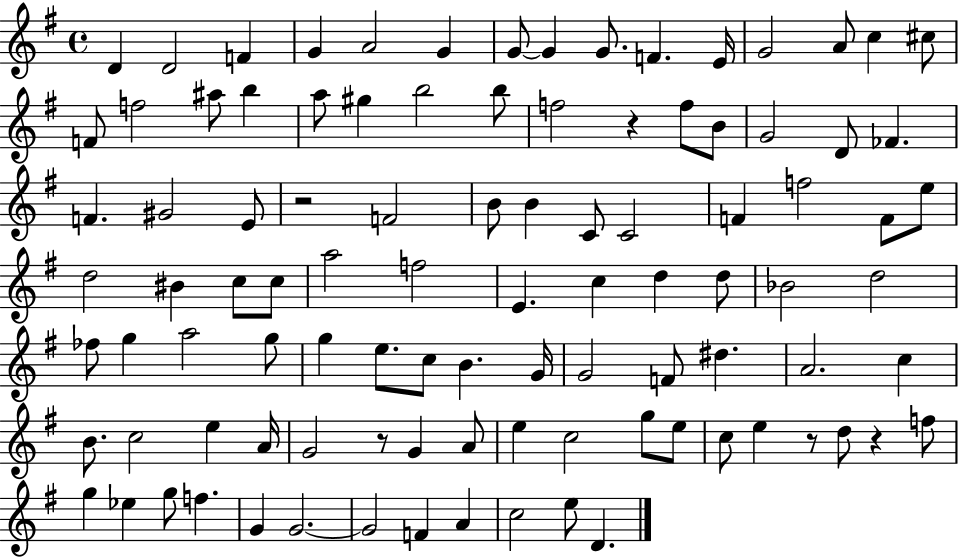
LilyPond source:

{
  \clef treble
  \time 4/4
  \defaultTimeSignature
  \key g \major
  d'4 d'2 f'4 | g'4 a'2 g'4 | g'8~ g'4 g'8. f'4. e'16 | g'2 a'8 c''4 cis''8 | \break f'8 f''2 ais''8 b''4 | a''8 gis''4 b''2 b''8 | f''2 r4 f''8 b'8 | g'2 d'8 fes'4. | \break f'4. gis'2 e'8 | r2 f'2 | b'8 b'4 c'8 c'2 | f'4 f''2 f'8 e''8 | \break d''2 bis'4 c''8 c''8 | a''2 f''2 | e'4. c''4 d''4 d''8 | bes'2 d''2 | \break fes''8 g''4 a''2 g''8 | g''4 e''8. c''8 b'4. g'16 | g'2 f'8 dis''4. | a'2. c''4 | \break b'8. c''2 e''4 a'16 | g'2 r8 g'4 a'8 | e''4 c''2 g''8 e''8 | c''8 e''4 r8 d''8 r4 f''8 | \break g''4 ees''4 g''8 f''4. | g'4 g'2.~ | g'2 f'4 a'4 | c''2 e''8 d'4. | \break \bar "|."
}